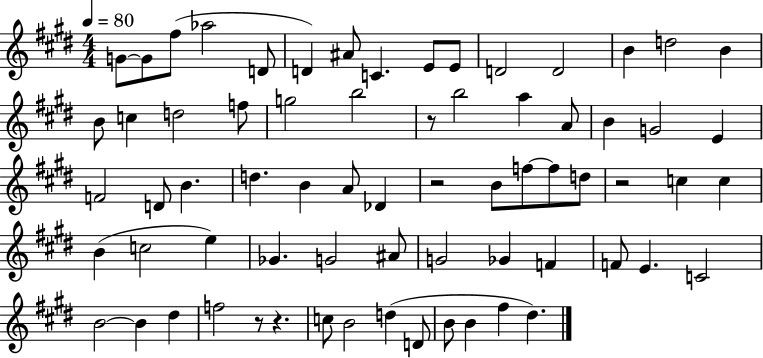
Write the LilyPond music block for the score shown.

{
  \clef treble
  \numericTimeSignature
  \time 4/4
  \key e \major
  \tempo 4 = 80
  g'8~ g'8 fis''8( aes''2 d'8 | d'4) ais'8 c'4. e'8 e'8 | d'2 d'2 | b'4 d''2 b'4 | \break b'8 c''4 d''2 f''8 | g''2 b''2 | r8 b''2 a''4 a'8 | b'4 g'2 e'4 | \break f'2 d'8 b'4. | d''4. b'4 a'8 des'4 | r2 b'8 f''8~ f''8 d''8 | r2 c''4 c''4 | \break b'4( c''2 e''4) | ges'4. g'2 ais'8 | g'2 ges'4 f'4 | f'8 e'4. c'2 | \break b'2~ b'4 dis''4 | f''2 r8 r4. | c''8 b'2 d''4( d'8 | b'8 b'4 fis''4 dis''4.) | \break \bar "|."
}